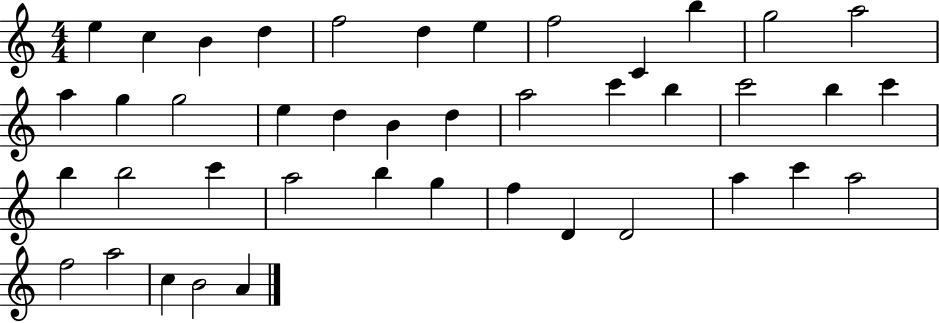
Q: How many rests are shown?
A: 0